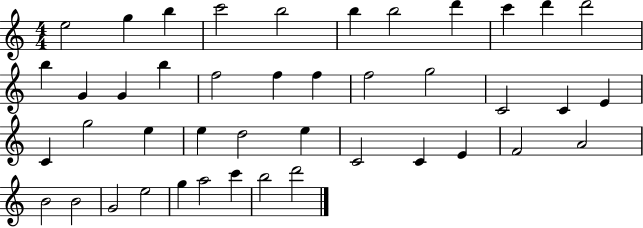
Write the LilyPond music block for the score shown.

{
  \clef treble
  \numericTimeSignature
  \time 4/4
  \key c \major
  e''2 g''4 b''4 | c'''2 b''2 | b''4 b''2 d'''4 | c'''4 d'''4 d'''2 | \break b''4 g'4 g'4 b''4 | f''2 f''4 f''4 | f''2 g''2 | c'2 c'4 e'4 | \break c'4 g''2 e''4 | e''4 d''2 e''4 | c'2 c'4 e'4 | f'2 a'2 | \break b'2 b'2 | g'2 e''2 | g''4 a''2 c'''4 | b''2 d'''2 | \break \bar "|."
}